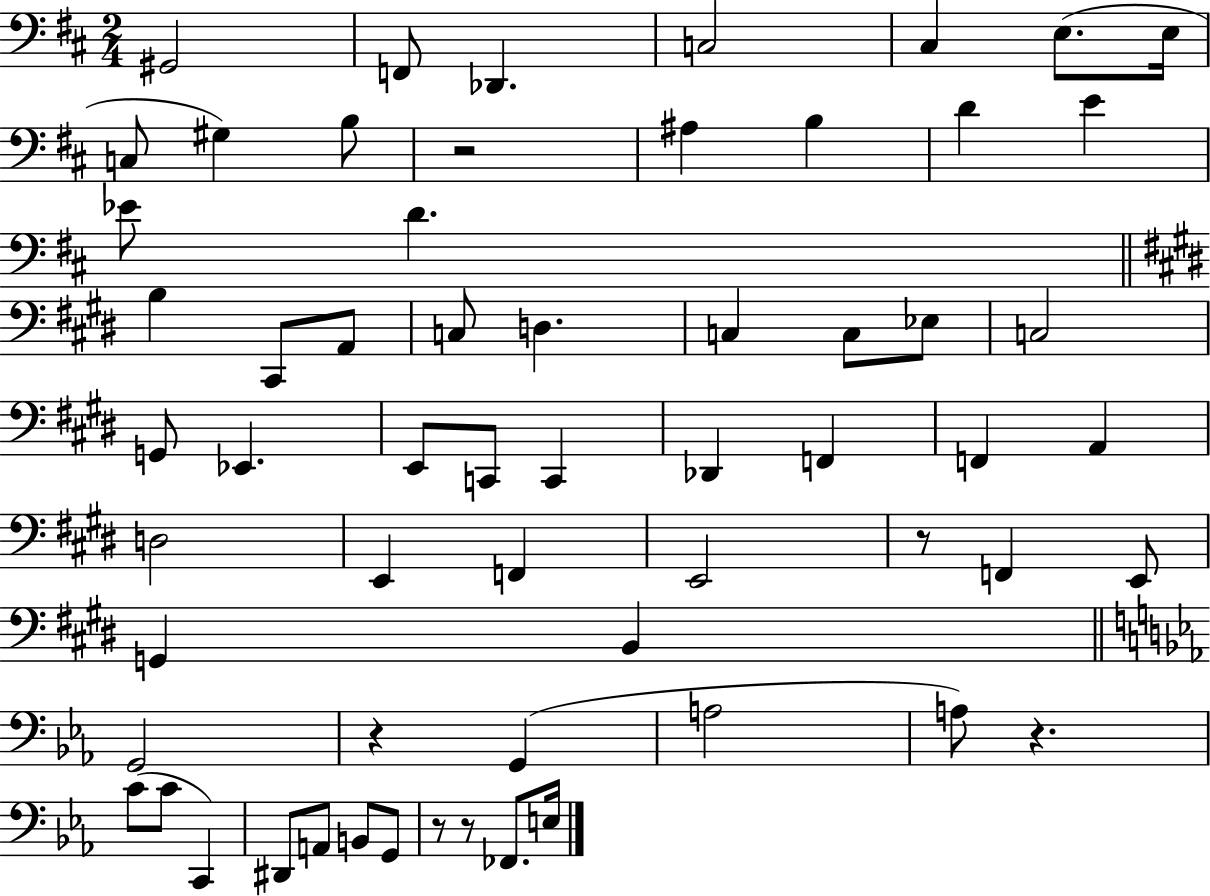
X:1
T:
M:2/4
L:1/8
K:D clef=bass
^G,,4 | =F,, _D,,3 | =C,4 | C,2 (E,3/2 E,/2 |
=C, ^G,2) B, | z4 | ^A,2 B,2 | D2 E2 |
_E D3 ||
K:E clef=bass
B,2 C,, A,, | =C, =D,3 | =C,2 =C, _E, | =C,4 |
=G,, _E,,3 | E,, =C,, =C,,2 | _D,,2 =F,,2 | =F,,2 A,,2 |
=D,4 | E,,2 =F,,2 | E,,4 | z =F,,2 E,, |
=G,,2 B,,2 ||
K:Eb clef=bass
G,,4 | z2 (G,,2 | =A,4 | =A,) z3 |
(C C C,,2) | ^D,, =A,, =B,, G,, | z z _F,,3/2 =E,/2 |]